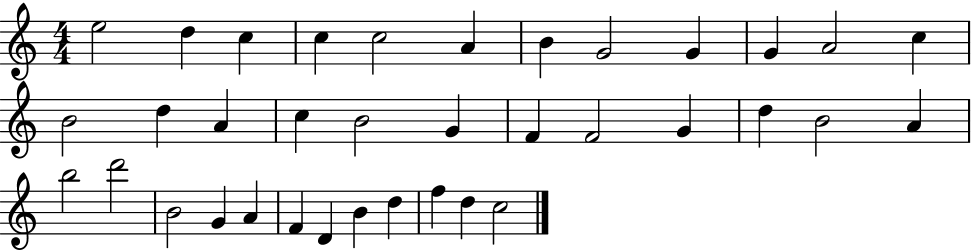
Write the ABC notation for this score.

X:1
T:
M:4/4
L:1/8
K:C
e4 d2 c2 | c2 c4 A2 | B2 G4 G2 | G2 A4 c2 |
B4 d2 A2 | c2 B4 G2 | F2 F4 G2 | d2 B4 A2 |
b4 d'4 | B4 G2 A2 | F2 D2 B2 d2 | f2 d2 c4 |]